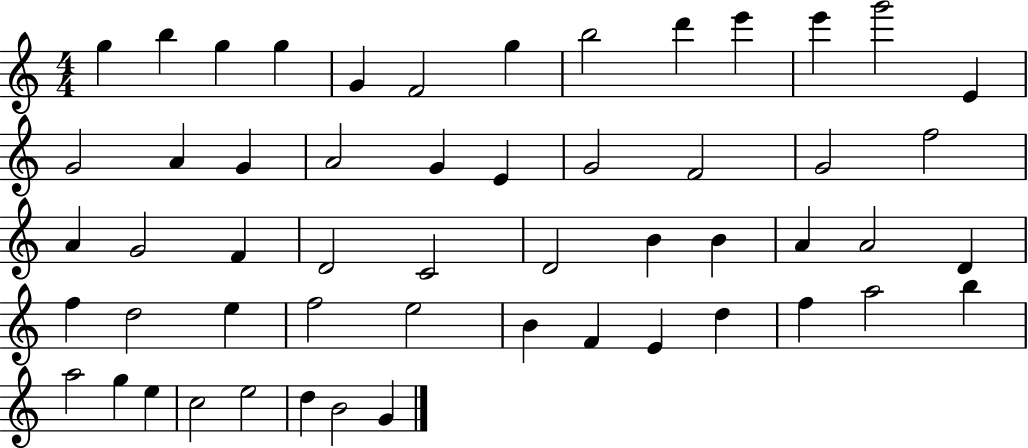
X:1
T:
M:4/4
L:1/8
K:C
g2 b2 g2 g2 | G2 F4 g2 | b4 d'2 e'2 | e'2 g'4 E2 |
G4 A2 G2 | A4 G2 E2 | G4 F4 | G4 f4 |
A2 G4 F2 | D4 C4 | D4 B2 B2 | A2 A4 D2 |
f2 d4 e2 | f4 e4 | B2 F2 E2 d2 | f2 a4 b2 |
a4 g2 e2 | c4 e4 | d2 B4 G2 |]